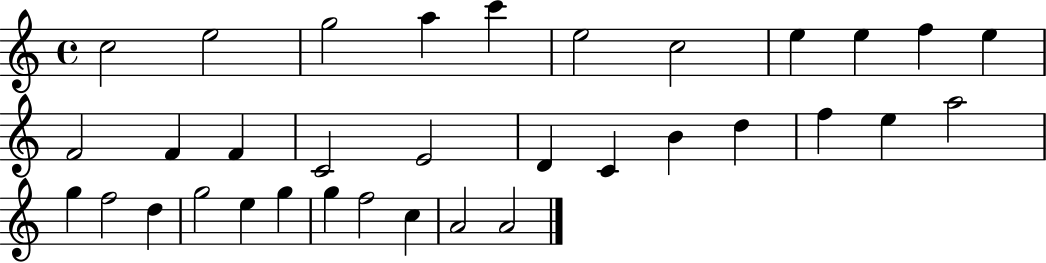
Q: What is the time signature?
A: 4/4